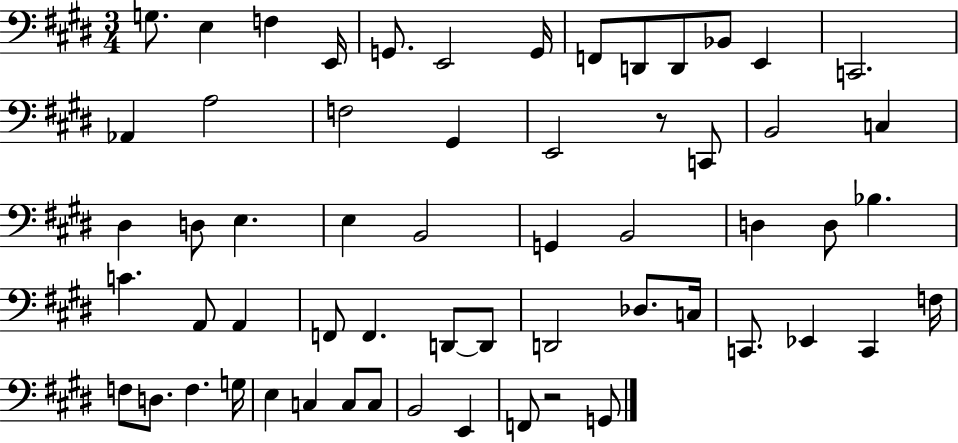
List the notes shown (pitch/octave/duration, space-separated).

G3/e. E3/q F3/q E2/s G2/e. E2/h G2/s F2/e D2/e D2/e Bb2/e E2/q C2/h. Ab2/q A3/h F3/h G#2/q E2/h R/e C2/e B2/h C3/q D#3/q D3/e E3/q. E3/q B2/h G2/q B2/h D3/q D3/e Bb3/q. C4/q. A2/e A2/q F2/e F2/q. D2/e D2/e D2/h Db3/e. C3/s C2/e. Eb2/q C2/q F3/s F3/e D3/e. F3/q. G3/s E3/q C3/q C3/e C3/e B2/h E2/q F2/e R/h G2/e